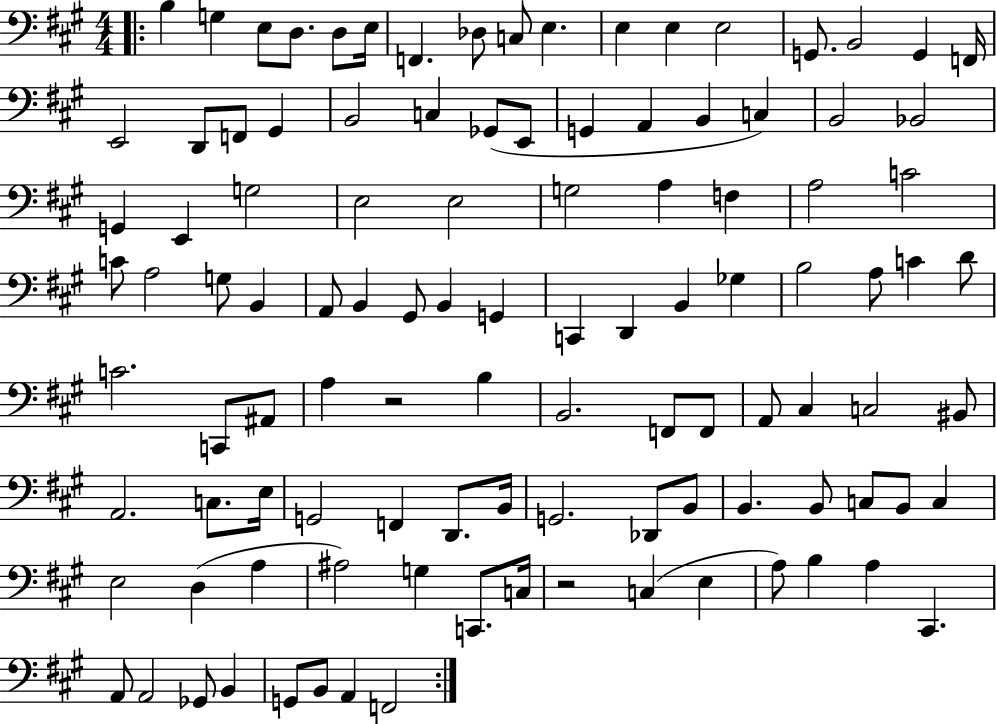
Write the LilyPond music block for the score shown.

{
  \clef bass
  \numericTimeSignature
  \time 4/4
  \key a \major
  \repeat volta 2 { \bar ".|:" b4 g4 e8 d8. d8 e16 | f,4. des8 c8 e4. | e4 e4 e2 | g,8. b,2 g,4 f,16 | \break e,2 d,8 f,8 gis,4 | b,2 c4 ges,8( e,8 | g,4 a,4 b,4 c4) | b,2 bes,2 | \break g,4 e,4 g2 | e2 e2 | g2 a4 f4 | a2 c'2 | \break c'8 a2 g8 b,4 | a,8 b,4 gis,8 b,4 g,4 | c,4 d,4 b,4 ges4 | b2 a8 c'4 d'8 | \break c'2. c,8 ais,8 | a4 r2 b4 | b,2. f,8 f,8 | a,8 cis4 c2 bis,8 | \break a,2. c8. e16 | g,2 f,4 d,8. b,16 | g,2. des,8 b,8 | b,4. b,8 c8 b,8 c4 | \break e2 d4( a4 | ais2) g4 c,8. c16 | r2 c4( e4 | a8) b4 a4 cis,4. | \break a,8 a,2 ges,8 b,4 | g,8 b,8 a,4 f,2 | }
}